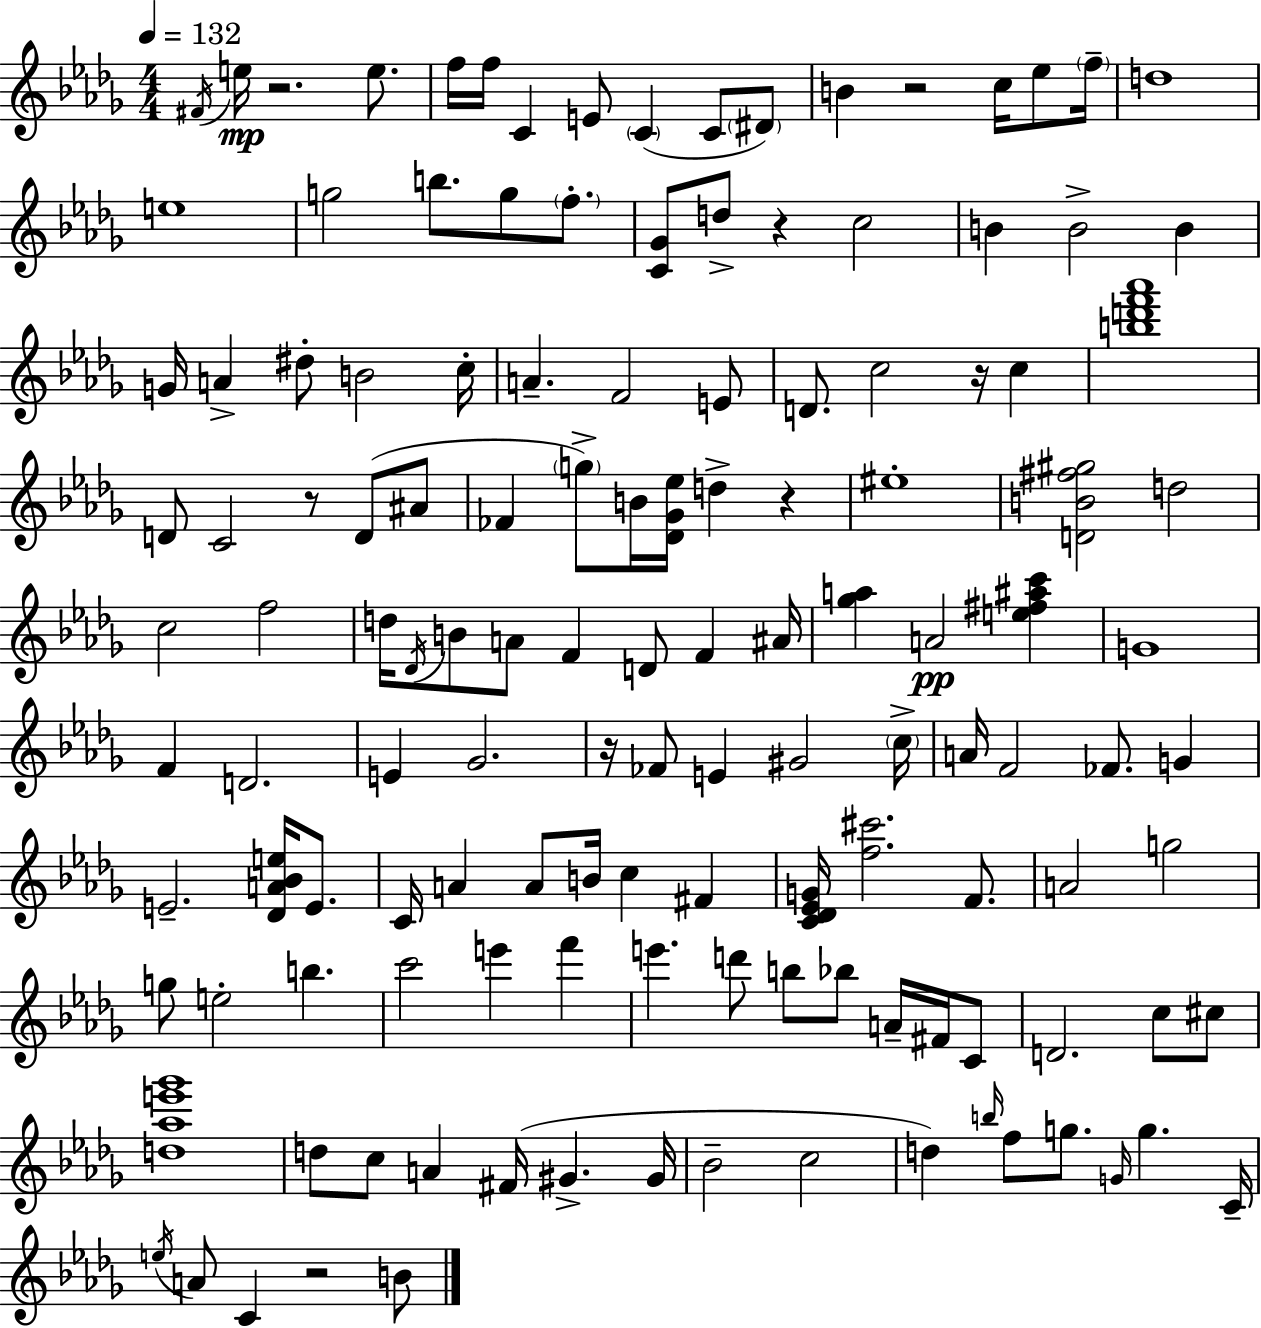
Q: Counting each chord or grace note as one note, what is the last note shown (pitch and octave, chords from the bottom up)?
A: B4